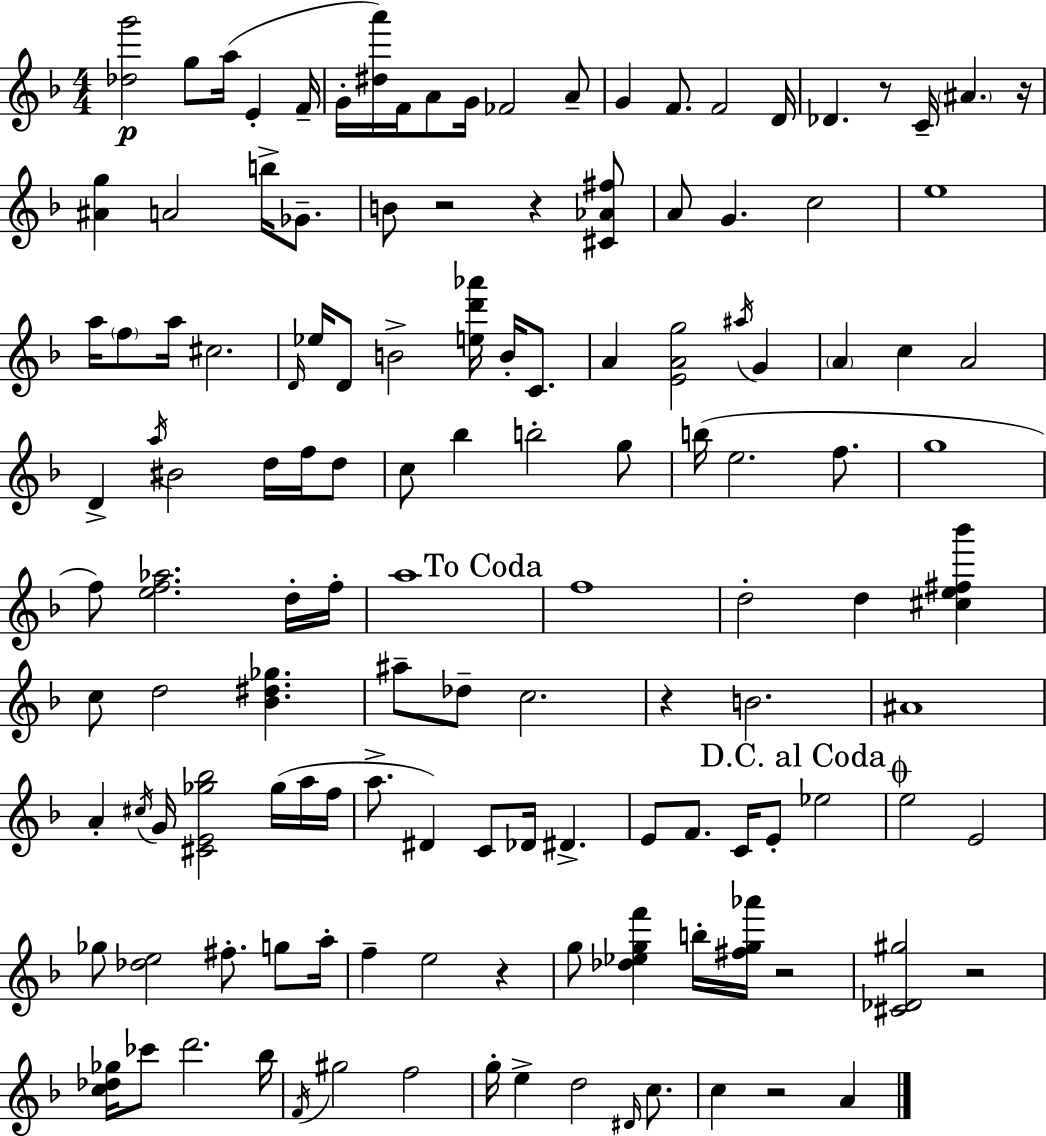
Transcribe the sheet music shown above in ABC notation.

X:1
T:
M:4/4
L:1/8
K:F
!p![_dg']4 g (a/2 .E2 !tenuto!F/2 | .G/2 [^da']/2) F/2 A G/2 _F4 !tenuto!A | G2 F3/2 F4 D/2 | _D3 z !tenuto!C/2 ^A3 z/2 |
[^Ag]2 =A4 !accent!=b/2 !tenuto!_G3/2 | =B z4 z2 [^C_A^f] | A G3 c4 | e8 |
a/2 f a/2 ^c6 | {D/2} _e/2 D !accent!=B4 [=ed'_a']/2 .=B/2 C3/2 | A2 [EAg]4 {/^a/2} G2 | A2 c2 A4 |
!accent!D2 {/a/2} ^B4 d/2 f/2 d | c b2 .=b4 g | (=b/2 e6 f3/2 | g8 |
f) [ef_a]6 .d/2 .f/2 | a8 "^To Coda"| f8 | .d4 d2 [^ce^fb']2 |
c d4 [B^d_g]3 | !tenuto!^a !tenuto!_d c6 | z2 =B6 | ^A8 |
.A2 {/^c/2} G/2 [^CE_gb]4 (_g/2 a/2 f/2 | !accent!a3/2 ^D2) C _D/2 !accent!^D3 | E F3/2 C/2 .E _e4 "^D.C. al Coda"| !coda!e4 E4 |
_g [_de]4 .^f3/2 =g .a/2 | !tenuto!f2 e4 z2 | g [_d_egf']2 .=b/2 [^fg_a']/2 z4 | [^C_D^g]4 z4 |
[c_d_g]/2 _c' =d'6 b/2 | {/F/2} ^g4 f4 | .g/2 !accent!e2 d4 {^D/2} c3/2 | c2 z4 A2 |]